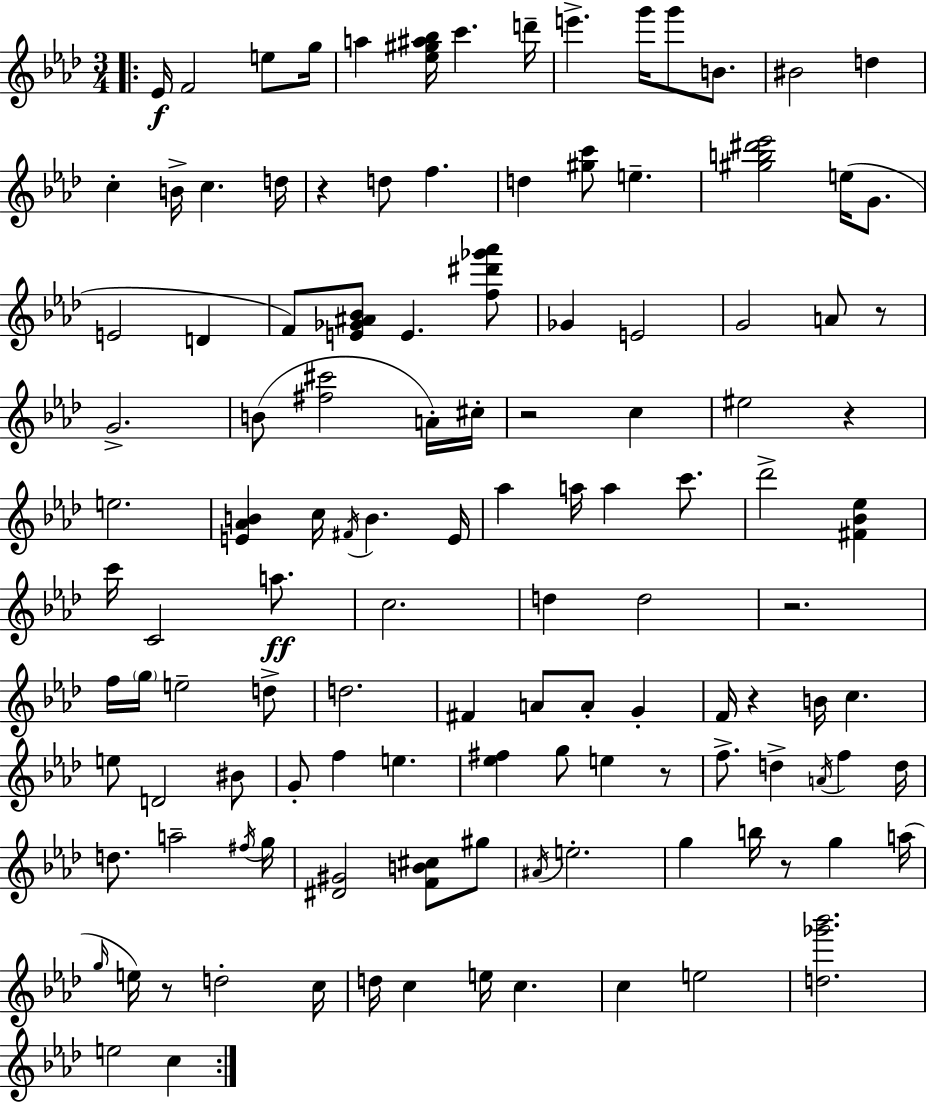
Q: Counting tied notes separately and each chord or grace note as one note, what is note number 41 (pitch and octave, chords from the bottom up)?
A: C#5